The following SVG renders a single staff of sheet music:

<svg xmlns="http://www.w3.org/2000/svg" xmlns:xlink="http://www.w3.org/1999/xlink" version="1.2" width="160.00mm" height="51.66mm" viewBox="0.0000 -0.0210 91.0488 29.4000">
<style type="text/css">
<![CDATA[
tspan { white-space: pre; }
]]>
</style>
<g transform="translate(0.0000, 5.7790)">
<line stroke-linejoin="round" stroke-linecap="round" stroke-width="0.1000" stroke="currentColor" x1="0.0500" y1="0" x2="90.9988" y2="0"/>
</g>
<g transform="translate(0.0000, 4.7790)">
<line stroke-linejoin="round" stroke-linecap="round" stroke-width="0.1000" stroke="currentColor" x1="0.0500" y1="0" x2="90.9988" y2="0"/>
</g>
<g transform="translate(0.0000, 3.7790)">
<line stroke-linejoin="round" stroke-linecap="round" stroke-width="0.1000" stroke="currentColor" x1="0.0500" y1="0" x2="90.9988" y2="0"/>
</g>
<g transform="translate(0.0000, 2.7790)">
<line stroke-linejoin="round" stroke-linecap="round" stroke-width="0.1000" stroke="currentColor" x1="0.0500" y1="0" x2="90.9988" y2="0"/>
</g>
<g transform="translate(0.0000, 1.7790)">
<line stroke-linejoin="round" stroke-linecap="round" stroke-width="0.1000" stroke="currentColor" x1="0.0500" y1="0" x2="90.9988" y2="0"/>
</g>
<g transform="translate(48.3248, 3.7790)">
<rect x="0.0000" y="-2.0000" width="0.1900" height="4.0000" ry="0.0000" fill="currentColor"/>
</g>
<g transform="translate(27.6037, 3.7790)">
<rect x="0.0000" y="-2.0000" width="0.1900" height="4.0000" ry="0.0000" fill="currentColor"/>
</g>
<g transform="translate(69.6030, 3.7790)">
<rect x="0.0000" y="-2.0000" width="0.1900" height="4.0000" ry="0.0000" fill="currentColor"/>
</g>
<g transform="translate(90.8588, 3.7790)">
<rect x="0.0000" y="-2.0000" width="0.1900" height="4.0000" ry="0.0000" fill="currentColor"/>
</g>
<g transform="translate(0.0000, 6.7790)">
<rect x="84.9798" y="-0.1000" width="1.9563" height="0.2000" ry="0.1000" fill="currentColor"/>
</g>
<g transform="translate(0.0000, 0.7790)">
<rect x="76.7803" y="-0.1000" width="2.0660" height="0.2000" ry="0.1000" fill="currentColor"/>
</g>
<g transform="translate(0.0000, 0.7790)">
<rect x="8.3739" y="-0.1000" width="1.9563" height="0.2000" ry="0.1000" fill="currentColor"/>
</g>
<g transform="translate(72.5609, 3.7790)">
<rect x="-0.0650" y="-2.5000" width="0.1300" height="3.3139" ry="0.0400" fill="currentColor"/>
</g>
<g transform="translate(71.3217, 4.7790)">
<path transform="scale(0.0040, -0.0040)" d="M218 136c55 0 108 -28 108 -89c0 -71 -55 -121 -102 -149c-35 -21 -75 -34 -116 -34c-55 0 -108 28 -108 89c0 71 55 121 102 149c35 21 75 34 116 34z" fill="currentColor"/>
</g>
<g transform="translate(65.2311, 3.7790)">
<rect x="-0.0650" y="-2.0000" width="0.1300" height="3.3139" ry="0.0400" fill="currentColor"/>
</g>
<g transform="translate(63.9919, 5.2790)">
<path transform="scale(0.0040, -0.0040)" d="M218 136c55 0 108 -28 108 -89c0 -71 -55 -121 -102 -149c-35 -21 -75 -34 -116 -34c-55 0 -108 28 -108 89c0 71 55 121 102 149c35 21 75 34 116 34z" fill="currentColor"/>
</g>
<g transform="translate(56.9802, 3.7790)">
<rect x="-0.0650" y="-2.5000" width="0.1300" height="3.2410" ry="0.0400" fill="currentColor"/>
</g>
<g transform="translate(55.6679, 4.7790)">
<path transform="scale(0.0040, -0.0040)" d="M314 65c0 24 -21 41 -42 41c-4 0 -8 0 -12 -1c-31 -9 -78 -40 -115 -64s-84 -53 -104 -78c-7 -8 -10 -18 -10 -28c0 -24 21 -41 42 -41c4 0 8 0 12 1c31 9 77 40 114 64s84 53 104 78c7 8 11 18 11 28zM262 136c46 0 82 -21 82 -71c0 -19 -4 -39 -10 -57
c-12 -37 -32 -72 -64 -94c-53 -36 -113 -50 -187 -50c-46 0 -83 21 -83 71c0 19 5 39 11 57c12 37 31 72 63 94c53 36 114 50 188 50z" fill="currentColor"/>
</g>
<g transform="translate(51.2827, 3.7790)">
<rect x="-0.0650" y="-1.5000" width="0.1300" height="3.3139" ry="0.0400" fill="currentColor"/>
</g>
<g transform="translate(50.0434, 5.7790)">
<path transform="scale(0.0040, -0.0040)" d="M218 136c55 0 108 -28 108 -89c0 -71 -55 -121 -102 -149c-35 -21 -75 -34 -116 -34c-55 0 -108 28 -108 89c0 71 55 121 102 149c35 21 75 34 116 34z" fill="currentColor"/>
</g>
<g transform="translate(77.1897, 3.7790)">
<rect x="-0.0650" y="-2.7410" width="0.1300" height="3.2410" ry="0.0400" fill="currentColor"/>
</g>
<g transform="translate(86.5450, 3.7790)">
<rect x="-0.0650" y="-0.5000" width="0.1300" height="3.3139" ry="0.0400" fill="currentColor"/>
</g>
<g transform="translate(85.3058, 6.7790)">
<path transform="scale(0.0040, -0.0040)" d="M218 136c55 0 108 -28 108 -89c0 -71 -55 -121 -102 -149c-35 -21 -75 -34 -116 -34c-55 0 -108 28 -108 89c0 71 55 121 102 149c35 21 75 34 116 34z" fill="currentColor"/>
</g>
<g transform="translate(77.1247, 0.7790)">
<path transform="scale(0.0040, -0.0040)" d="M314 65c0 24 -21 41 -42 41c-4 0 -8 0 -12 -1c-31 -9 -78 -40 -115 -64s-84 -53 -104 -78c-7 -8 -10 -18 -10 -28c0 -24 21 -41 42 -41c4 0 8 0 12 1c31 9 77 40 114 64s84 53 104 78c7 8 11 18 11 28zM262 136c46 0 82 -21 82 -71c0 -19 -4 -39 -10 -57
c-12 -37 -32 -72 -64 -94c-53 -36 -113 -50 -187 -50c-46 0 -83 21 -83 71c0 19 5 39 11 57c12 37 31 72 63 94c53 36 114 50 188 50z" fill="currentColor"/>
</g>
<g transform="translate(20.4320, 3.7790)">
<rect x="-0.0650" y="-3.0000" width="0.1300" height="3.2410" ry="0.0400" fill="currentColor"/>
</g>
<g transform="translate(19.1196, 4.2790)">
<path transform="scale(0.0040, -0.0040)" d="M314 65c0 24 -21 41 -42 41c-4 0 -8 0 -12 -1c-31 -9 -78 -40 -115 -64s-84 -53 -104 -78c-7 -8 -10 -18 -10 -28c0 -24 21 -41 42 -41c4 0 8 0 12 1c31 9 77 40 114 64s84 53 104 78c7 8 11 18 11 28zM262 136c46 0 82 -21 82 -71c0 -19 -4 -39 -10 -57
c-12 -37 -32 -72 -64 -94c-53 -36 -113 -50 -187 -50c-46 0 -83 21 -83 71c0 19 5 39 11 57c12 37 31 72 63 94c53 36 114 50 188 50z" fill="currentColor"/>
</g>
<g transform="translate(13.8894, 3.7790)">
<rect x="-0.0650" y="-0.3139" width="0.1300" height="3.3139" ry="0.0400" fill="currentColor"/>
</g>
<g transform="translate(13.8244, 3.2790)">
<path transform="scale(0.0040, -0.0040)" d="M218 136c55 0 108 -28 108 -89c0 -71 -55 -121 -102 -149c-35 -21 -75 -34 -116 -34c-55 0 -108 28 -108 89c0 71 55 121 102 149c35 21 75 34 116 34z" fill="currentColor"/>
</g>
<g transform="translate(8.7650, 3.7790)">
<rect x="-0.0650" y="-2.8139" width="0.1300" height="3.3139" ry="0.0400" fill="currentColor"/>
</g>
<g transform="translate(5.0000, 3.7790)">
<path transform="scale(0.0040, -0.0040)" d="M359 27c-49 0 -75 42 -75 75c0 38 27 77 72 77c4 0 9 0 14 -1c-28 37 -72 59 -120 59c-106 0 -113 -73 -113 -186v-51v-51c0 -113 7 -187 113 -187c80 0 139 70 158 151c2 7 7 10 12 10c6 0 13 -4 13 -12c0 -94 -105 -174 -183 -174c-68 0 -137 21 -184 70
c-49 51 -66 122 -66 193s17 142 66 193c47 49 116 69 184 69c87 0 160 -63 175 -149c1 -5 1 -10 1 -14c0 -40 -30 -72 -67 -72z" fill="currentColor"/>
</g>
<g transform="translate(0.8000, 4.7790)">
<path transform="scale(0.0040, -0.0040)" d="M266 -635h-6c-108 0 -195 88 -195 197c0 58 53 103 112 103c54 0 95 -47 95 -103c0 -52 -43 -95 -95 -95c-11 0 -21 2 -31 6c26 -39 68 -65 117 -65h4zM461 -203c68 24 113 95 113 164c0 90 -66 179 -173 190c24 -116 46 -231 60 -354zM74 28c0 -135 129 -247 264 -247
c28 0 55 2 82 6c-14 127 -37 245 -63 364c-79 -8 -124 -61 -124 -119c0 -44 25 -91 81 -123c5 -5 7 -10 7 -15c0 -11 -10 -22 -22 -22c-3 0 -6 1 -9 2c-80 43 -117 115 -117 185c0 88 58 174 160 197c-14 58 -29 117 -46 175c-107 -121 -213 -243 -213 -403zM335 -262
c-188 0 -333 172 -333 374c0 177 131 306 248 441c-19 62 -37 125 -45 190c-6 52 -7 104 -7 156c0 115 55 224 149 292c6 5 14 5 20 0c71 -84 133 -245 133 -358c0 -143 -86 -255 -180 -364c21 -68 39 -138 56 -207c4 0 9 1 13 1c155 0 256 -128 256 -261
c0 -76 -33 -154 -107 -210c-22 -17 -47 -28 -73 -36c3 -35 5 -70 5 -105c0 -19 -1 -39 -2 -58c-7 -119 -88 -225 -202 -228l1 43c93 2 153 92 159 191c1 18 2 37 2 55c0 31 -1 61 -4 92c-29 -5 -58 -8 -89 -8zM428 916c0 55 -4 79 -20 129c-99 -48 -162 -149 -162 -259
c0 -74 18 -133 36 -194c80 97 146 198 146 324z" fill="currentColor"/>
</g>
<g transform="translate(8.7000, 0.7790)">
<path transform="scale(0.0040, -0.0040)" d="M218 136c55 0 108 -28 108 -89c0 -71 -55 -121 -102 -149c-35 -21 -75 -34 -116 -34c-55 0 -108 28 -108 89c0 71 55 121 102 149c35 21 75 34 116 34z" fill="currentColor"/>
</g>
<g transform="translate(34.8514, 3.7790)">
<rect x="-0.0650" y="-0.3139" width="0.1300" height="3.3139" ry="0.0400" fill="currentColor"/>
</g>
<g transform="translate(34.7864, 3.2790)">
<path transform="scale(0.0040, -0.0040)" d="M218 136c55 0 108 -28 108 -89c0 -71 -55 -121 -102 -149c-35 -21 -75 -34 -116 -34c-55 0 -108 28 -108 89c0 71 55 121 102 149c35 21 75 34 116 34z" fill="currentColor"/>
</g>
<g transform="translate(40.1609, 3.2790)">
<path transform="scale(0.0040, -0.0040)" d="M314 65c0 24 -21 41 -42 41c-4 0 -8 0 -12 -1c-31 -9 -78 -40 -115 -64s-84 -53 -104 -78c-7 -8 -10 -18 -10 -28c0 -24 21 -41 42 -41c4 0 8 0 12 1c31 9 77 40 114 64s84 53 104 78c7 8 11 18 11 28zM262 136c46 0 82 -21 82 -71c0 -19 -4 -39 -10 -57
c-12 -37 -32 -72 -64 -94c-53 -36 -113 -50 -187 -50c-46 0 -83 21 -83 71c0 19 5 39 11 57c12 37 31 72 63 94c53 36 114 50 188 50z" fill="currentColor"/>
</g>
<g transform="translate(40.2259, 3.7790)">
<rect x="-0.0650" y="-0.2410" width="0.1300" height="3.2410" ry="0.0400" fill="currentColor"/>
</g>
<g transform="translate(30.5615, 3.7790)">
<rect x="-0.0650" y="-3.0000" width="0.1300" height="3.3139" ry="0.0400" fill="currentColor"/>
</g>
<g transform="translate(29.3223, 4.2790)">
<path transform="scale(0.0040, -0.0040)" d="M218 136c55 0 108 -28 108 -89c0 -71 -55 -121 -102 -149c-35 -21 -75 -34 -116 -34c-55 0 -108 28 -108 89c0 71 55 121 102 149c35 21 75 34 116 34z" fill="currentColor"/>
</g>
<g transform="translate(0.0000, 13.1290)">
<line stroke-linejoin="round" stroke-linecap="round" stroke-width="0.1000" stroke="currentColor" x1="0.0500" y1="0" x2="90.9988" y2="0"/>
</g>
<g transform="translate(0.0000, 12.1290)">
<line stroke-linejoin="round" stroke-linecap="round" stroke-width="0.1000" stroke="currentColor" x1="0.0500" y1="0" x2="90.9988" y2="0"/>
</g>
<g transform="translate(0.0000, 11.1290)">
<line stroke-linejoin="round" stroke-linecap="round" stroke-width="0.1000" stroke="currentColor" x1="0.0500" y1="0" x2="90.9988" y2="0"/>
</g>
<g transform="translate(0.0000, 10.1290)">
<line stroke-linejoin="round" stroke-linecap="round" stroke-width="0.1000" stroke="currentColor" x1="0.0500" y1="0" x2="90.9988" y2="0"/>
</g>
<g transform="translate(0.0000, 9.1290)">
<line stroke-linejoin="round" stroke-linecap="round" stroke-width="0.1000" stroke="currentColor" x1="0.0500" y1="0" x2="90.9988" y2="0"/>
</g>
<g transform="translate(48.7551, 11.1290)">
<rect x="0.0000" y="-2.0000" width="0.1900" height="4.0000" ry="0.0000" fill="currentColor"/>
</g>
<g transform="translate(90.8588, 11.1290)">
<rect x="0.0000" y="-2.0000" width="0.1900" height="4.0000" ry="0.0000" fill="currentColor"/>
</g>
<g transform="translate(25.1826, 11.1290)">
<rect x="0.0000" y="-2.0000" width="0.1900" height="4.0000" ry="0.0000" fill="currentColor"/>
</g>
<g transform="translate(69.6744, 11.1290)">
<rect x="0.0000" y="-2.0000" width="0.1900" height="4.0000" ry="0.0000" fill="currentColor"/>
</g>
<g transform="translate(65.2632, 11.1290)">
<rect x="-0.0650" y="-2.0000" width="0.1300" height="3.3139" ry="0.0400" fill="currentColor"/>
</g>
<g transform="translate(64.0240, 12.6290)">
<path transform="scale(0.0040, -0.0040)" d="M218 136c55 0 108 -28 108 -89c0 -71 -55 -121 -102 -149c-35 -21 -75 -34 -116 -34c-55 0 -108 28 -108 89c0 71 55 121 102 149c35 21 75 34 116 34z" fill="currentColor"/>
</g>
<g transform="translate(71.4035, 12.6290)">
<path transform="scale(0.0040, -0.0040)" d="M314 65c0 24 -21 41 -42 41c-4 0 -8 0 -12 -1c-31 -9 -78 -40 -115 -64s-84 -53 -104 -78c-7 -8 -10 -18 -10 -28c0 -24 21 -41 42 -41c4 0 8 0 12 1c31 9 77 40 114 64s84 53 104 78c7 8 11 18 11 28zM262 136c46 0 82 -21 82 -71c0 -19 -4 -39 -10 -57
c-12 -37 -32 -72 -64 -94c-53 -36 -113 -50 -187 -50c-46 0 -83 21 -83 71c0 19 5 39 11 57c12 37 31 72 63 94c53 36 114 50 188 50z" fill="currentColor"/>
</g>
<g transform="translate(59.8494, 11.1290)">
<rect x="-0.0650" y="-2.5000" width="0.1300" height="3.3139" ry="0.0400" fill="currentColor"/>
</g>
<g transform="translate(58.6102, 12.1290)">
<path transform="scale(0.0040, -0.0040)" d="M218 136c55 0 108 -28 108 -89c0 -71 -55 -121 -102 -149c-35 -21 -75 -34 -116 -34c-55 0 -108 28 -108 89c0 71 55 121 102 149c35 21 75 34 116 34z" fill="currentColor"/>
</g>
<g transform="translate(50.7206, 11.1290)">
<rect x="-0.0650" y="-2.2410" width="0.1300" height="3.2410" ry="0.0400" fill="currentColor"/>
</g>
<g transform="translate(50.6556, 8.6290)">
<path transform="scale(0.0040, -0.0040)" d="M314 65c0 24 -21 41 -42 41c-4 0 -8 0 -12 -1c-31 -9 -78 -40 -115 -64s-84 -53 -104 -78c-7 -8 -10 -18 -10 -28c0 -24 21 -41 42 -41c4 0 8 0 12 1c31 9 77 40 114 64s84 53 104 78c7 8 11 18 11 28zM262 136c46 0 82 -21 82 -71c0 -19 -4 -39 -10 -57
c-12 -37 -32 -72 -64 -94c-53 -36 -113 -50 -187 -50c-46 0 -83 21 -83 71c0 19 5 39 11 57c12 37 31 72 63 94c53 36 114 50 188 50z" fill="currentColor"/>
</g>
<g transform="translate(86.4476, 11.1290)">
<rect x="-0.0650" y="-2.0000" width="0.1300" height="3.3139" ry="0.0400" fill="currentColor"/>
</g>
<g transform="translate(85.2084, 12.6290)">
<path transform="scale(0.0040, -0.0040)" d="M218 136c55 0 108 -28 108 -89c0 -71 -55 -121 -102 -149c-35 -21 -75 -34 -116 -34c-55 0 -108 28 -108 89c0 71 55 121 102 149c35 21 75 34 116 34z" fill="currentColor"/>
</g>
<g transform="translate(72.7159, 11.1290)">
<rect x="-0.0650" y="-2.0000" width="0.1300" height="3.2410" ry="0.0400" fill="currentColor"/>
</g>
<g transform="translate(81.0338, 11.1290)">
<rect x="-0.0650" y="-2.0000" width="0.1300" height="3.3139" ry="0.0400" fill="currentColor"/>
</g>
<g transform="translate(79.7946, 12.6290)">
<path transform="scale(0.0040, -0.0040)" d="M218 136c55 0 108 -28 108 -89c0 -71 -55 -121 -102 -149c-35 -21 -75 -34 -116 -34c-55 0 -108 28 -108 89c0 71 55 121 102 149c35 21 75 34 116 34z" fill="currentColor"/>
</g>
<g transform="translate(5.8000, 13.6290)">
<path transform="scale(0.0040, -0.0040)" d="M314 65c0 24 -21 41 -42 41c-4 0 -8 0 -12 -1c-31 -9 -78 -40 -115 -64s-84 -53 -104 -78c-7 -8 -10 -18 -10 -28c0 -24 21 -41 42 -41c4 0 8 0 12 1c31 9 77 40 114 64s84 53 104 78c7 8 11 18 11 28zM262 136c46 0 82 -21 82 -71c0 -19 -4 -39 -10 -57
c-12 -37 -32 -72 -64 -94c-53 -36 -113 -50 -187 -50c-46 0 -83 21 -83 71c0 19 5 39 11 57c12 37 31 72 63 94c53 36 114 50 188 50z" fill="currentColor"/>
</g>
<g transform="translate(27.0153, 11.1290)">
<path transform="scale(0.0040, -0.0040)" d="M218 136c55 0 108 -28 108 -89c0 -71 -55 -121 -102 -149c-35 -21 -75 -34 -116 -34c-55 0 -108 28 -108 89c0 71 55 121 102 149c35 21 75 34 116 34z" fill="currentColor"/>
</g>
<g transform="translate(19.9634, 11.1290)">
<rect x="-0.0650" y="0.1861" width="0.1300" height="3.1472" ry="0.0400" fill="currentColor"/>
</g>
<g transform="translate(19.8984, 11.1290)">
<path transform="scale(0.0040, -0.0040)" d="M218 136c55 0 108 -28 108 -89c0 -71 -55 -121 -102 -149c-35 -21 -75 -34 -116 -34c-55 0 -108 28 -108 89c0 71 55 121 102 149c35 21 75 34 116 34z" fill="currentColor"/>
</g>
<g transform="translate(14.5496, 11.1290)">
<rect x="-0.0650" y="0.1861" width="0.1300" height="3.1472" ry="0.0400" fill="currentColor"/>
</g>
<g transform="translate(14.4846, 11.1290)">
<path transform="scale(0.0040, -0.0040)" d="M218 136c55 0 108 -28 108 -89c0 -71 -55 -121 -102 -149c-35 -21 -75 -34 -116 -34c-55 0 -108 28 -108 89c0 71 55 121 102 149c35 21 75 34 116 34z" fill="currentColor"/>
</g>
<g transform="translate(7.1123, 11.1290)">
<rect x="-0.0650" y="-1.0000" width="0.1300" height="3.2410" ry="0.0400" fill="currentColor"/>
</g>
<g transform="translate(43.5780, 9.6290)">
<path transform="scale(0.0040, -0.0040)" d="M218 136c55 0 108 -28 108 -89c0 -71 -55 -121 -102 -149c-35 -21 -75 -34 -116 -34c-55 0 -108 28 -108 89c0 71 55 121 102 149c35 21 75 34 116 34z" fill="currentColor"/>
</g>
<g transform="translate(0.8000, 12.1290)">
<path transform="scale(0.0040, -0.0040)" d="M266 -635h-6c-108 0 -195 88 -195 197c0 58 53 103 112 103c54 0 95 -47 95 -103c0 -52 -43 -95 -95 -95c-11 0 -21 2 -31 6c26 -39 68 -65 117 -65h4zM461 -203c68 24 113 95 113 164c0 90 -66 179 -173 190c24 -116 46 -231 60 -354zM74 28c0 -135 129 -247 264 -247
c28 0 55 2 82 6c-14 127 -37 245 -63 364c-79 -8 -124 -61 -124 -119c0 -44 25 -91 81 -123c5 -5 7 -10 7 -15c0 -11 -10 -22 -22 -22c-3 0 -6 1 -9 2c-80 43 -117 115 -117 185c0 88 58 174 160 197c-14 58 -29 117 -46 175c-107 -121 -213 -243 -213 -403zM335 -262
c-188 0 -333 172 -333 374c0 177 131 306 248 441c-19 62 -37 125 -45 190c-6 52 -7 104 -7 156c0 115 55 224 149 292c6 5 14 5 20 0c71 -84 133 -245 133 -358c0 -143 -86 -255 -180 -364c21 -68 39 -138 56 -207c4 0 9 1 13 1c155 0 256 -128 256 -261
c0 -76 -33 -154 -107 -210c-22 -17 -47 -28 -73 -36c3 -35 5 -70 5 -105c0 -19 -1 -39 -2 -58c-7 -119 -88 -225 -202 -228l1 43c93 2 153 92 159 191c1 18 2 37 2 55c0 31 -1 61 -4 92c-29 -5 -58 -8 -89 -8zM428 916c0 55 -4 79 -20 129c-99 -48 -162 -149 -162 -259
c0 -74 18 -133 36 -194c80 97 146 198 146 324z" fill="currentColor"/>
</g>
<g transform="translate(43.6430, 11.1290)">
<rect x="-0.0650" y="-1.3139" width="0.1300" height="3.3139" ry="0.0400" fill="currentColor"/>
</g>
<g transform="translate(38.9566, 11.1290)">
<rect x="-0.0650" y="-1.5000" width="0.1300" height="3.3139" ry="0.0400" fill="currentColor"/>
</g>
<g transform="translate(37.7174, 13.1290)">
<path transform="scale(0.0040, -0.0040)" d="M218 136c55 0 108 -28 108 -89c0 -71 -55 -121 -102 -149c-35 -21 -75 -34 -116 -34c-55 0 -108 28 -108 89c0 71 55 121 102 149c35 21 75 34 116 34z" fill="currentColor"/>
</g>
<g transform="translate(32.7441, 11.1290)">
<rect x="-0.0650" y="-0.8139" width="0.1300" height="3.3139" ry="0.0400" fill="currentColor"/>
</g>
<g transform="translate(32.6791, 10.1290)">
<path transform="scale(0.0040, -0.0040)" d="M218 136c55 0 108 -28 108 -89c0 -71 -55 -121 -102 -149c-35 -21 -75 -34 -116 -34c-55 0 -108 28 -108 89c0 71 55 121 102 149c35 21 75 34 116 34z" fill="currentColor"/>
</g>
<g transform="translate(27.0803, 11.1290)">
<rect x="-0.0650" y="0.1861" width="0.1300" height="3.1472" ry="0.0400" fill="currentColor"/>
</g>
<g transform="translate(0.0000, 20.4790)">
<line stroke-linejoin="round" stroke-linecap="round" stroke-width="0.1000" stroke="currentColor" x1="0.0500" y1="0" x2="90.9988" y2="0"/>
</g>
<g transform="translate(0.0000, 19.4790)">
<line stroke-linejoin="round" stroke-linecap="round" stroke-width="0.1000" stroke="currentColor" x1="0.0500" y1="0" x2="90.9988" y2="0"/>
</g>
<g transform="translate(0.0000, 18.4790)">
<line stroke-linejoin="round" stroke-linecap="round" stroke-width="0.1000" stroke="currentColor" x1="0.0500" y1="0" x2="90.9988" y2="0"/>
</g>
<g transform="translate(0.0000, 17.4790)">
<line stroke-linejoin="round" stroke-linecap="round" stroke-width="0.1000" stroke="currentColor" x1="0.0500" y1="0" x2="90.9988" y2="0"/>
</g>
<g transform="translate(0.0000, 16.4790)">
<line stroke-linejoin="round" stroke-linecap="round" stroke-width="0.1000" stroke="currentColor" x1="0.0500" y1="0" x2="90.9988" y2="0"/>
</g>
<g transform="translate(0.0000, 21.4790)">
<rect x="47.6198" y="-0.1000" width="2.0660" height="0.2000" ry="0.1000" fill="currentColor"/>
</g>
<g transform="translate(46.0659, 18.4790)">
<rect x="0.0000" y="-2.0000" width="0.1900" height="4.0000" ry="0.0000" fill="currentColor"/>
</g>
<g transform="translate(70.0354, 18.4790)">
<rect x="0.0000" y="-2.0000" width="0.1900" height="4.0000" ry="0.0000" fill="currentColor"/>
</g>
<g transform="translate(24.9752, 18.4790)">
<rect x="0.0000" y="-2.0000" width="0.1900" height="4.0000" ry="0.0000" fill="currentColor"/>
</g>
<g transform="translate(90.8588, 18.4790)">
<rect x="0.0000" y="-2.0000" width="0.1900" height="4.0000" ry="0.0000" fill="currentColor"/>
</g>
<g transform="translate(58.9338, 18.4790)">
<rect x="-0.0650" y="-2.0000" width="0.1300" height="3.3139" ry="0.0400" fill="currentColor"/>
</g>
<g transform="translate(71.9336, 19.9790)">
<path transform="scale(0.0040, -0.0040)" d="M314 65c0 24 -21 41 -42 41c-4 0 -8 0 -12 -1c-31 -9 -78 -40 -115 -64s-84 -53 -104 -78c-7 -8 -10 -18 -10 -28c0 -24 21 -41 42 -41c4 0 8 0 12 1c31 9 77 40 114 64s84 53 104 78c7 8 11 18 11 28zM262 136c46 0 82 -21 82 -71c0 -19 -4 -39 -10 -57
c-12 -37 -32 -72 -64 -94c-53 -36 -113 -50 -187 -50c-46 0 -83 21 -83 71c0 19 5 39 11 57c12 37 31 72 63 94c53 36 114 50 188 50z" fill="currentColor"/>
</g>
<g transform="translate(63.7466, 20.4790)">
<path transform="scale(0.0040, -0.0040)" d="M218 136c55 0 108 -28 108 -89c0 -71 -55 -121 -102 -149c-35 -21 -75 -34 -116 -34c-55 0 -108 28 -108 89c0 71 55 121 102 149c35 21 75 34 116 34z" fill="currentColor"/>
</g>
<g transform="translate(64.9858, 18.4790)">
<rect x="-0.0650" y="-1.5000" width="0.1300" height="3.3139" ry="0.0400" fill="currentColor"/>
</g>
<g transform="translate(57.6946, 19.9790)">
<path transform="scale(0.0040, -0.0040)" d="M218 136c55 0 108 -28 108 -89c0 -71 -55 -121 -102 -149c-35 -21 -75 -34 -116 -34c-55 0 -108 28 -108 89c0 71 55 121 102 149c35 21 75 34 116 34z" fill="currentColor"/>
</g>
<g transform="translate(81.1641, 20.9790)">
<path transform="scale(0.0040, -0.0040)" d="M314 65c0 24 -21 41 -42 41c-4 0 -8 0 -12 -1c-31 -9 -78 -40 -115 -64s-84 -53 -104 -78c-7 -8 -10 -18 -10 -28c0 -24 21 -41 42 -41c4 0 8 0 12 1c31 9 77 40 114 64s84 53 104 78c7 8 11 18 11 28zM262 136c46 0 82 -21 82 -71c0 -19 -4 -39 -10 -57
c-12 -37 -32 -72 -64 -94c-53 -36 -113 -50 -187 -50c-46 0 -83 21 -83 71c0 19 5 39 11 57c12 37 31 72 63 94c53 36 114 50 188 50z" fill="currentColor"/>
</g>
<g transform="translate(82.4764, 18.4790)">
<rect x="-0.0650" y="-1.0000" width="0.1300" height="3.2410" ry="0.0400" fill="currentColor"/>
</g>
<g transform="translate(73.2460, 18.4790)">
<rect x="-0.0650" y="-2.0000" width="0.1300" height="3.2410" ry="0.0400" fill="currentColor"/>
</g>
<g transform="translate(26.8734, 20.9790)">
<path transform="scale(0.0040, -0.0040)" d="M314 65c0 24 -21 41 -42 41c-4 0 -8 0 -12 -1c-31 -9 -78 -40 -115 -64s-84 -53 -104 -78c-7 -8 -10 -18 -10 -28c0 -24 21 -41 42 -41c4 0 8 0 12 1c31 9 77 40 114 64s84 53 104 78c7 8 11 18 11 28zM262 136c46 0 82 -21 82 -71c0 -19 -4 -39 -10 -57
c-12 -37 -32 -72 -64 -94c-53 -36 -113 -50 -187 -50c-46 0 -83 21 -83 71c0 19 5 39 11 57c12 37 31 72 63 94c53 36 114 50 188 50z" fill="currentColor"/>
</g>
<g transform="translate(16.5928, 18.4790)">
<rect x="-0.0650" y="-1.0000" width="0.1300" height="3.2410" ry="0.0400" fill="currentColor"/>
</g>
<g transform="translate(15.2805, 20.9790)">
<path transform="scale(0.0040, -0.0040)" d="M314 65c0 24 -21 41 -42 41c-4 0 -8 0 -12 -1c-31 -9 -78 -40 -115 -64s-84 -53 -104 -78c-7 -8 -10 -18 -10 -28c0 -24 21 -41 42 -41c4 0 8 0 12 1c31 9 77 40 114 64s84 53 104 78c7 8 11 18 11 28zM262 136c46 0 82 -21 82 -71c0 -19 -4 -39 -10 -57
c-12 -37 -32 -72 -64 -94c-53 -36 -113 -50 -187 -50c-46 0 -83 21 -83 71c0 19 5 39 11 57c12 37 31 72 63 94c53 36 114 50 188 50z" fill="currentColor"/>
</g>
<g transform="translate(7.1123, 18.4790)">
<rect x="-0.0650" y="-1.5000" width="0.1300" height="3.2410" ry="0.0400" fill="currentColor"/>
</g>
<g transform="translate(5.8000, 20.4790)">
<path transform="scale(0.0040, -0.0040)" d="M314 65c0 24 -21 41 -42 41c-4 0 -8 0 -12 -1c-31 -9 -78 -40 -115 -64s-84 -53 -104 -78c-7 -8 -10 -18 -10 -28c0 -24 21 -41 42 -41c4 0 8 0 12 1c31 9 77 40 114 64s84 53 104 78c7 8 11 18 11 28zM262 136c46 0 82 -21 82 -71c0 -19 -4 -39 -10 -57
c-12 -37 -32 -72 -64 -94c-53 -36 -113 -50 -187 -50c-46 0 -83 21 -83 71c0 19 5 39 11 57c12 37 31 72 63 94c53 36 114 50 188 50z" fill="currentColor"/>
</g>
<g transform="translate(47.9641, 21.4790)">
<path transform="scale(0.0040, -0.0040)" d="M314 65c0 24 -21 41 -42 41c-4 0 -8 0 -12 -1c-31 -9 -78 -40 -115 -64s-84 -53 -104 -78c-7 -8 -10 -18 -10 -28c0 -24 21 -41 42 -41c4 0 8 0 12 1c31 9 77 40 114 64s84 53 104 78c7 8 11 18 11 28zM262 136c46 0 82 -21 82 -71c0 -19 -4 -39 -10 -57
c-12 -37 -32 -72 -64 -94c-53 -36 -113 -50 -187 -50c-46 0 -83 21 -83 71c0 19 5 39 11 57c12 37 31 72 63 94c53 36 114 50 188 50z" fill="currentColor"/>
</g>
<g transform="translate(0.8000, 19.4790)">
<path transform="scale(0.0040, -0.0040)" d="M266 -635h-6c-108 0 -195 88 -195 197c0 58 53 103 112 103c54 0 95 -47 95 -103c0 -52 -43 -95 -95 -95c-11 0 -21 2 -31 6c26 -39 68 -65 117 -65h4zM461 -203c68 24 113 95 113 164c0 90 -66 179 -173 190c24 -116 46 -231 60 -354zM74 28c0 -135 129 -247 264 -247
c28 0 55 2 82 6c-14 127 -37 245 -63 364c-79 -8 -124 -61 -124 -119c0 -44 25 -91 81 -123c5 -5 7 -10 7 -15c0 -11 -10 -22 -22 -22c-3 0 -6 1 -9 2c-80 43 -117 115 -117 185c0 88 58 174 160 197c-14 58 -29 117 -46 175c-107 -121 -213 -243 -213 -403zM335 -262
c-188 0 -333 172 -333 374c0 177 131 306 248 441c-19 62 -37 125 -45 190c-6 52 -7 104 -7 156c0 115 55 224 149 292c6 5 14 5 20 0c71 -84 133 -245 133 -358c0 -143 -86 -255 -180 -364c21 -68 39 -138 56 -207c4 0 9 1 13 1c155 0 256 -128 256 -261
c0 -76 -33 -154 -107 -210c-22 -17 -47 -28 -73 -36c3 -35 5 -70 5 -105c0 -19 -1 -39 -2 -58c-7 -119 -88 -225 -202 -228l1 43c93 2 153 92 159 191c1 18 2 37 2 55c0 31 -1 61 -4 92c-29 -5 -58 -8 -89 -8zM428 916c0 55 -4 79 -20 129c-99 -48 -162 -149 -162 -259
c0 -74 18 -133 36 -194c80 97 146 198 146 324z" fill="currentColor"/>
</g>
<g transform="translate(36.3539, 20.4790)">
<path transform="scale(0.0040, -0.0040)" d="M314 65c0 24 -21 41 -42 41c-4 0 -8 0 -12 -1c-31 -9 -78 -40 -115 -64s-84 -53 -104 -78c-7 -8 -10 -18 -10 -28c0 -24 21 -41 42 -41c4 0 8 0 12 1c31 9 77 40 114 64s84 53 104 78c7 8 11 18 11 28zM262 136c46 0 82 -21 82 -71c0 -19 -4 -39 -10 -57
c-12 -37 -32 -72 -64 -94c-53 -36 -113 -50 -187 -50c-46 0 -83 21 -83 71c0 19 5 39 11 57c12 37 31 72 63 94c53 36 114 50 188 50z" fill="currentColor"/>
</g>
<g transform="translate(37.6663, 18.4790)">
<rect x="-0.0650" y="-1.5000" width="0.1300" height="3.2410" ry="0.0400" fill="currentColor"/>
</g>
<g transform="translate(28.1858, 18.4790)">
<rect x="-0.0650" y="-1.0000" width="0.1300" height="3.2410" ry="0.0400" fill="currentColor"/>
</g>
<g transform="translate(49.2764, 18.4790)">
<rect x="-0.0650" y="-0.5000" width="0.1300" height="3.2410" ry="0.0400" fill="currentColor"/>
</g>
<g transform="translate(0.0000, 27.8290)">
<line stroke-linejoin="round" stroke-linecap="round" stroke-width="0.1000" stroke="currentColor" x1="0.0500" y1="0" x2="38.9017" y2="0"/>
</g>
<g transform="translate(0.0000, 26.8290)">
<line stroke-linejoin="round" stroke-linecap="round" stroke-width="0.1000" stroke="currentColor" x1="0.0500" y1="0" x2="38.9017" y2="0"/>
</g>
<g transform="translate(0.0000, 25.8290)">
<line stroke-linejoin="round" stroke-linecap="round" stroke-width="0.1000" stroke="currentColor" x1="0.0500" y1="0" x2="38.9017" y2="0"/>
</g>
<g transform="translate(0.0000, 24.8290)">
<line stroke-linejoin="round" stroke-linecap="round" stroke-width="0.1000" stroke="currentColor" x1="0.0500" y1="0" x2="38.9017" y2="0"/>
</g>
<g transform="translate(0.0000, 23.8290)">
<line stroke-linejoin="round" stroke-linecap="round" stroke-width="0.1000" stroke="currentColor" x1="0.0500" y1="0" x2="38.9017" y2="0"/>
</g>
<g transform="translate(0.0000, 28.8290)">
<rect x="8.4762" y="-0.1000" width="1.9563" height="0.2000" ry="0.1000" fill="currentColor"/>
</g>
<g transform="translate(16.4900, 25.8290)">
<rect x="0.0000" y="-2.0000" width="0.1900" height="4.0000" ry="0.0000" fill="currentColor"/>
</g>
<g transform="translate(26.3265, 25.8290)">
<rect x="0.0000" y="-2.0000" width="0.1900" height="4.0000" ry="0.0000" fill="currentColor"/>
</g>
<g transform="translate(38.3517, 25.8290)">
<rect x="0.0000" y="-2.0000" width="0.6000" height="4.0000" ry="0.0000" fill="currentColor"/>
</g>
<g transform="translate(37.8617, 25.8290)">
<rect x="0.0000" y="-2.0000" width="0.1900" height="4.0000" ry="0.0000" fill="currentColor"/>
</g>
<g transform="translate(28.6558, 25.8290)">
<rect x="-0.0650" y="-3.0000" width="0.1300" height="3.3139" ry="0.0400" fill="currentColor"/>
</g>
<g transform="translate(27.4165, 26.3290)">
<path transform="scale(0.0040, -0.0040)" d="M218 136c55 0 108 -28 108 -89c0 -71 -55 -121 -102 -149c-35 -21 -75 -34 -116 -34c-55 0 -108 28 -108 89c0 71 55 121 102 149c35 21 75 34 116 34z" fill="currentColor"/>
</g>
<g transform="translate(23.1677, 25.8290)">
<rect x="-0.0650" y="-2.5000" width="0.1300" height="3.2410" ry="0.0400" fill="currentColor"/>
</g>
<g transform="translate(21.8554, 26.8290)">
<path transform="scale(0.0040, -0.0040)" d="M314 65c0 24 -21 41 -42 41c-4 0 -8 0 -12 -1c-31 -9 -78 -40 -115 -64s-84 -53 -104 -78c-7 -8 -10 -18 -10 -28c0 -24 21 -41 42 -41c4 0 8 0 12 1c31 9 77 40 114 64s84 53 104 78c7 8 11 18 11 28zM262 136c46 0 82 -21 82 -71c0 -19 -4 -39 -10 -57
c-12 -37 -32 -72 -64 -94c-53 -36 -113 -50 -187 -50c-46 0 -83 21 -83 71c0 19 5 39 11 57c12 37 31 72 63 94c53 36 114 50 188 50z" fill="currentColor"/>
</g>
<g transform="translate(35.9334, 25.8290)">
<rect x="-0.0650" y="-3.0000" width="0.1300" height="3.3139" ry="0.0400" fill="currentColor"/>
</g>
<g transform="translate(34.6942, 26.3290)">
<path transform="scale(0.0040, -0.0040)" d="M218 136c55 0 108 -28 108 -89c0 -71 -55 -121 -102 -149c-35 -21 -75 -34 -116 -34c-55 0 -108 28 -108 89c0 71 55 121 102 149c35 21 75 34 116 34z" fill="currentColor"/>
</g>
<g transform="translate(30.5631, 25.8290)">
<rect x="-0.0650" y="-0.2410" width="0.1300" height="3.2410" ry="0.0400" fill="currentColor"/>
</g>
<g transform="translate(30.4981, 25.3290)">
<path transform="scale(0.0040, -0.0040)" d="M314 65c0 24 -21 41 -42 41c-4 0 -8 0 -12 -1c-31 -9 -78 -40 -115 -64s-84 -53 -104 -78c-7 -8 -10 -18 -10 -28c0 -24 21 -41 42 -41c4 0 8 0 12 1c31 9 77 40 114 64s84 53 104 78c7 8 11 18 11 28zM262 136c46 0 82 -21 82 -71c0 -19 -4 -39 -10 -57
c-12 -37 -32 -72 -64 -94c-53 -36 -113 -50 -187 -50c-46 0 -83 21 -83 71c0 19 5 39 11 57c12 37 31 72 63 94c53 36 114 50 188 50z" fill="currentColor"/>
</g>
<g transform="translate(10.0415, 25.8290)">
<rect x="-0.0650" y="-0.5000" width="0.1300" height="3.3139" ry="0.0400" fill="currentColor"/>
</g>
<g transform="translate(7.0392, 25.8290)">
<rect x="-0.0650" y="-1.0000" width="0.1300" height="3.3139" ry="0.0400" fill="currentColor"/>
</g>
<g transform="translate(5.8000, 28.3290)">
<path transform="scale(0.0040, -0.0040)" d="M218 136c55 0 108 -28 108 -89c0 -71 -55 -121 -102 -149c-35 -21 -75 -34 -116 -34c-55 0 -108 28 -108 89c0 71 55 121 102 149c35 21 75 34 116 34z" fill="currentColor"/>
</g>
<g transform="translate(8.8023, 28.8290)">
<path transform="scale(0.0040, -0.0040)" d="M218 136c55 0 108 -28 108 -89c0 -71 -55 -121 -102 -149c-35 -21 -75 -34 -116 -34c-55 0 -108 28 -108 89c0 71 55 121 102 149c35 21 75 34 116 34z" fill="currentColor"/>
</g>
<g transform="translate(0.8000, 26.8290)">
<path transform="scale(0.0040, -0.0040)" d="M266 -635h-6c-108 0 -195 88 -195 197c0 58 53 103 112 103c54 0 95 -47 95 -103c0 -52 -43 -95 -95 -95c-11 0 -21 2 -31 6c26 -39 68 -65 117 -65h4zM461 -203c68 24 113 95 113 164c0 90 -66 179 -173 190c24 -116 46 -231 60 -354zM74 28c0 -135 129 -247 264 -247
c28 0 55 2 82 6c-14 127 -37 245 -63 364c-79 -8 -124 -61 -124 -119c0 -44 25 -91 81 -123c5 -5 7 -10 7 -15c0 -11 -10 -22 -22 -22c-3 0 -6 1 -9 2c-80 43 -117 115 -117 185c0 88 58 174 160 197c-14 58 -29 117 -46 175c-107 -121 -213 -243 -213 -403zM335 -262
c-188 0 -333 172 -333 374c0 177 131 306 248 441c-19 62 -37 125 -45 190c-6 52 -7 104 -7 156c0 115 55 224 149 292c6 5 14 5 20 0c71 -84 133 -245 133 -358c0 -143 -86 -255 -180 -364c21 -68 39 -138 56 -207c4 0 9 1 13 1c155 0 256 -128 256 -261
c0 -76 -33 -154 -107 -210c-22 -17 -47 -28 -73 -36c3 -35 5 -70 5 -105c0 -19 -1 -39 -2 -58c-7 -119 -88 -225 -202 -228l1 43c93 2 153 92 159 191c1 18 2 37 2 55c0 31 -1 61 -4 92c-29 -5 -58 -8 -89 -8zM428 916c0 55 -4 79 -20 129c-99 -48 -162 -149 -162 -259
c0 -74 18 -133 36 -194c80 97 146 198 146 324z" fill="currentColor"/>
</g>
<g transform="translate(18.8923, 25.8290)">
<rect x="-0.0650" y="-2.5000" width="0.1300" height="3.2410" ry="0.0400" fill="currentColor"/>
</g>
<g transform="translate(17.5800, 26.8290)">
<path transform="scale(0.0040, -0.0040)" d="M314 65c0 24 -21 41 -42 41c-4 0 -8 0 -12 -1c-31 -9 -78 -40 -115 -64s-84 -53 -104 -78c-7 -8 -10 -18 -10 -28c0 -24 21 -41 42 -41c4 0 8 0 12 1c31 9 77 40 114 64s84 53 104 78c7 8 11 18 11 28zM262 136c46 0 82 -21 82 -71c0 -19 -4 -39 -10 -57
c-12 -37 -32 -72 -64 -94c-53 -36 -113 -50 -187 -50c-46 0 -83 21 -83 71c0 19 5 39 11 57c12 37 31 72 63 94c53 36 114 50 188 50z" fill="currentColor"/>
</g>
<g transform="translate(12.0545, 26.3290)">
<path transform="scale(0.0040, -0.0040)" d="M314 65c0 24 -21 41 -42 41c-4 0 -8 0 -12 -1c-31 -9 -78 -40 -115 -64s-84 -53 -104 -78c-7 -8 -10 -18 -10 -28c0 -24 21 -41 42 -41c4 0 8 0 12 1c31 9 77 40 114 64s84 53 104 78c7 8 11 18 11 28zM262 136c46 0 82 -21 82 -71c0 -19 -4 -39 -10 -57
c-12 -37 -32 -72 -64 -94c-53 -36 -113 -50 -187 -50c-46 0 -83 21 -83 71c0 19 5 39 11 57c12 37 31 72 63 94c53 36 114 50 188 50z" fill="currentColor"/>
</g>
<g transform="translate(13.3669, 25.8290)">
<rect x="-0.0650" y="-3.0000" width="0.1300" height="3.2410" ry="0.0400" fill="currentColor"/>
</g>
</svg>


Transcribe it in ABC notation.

X:1
T:
M:C
L:1/8
K:C
a2 c2 A4 | A2 c2 c4 | E2 G4 F2 | G2 a4 C2 |
D4 B2 B2 | B2 d2 E2 e2 | g4 G2 F2 | F4 F2 F2 |
E4 D4 | D4 E4 | C4 F2 E2 | F4 D4 |
D2 C2 A4 | G4 G4 | A2 c4 A2 |]